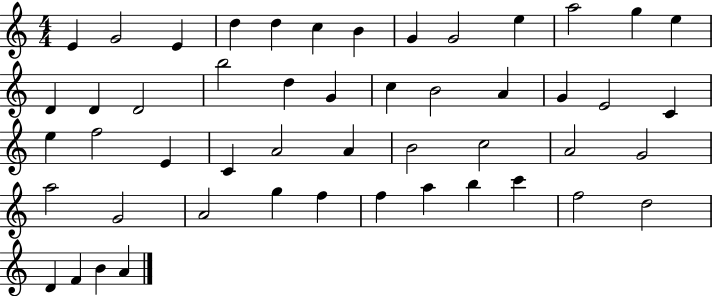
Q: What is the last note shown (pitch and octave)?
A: A4